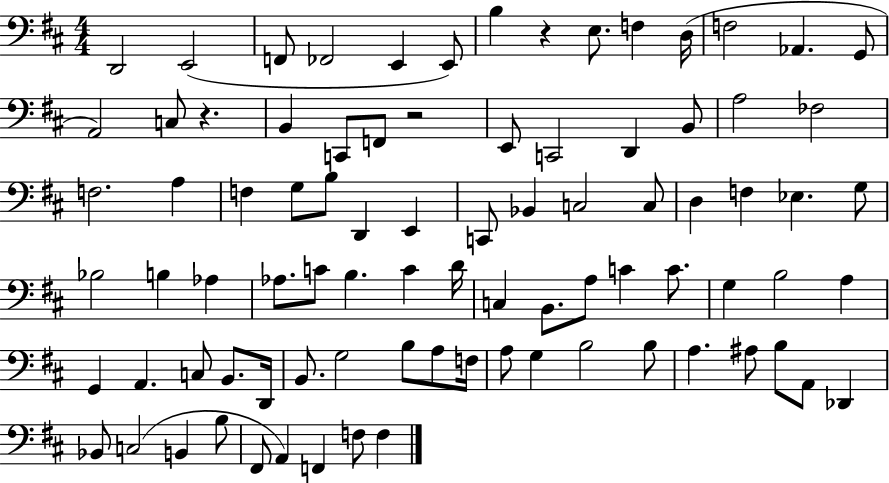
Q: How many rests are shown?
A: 3